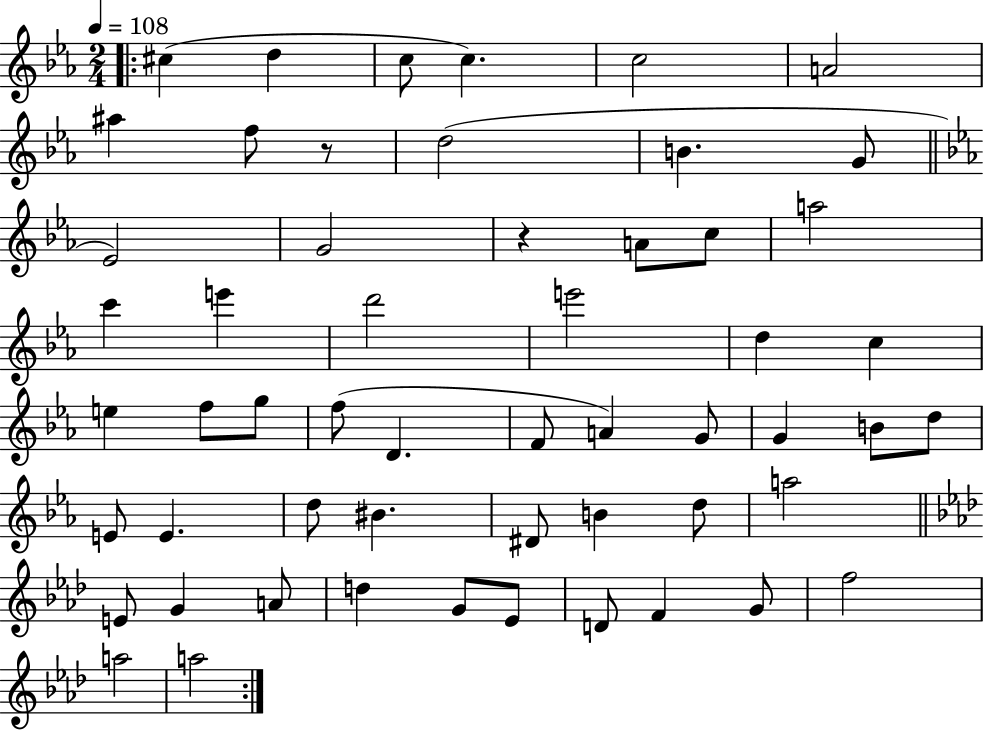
X:1
T:
M:2/4
L:1/8
Q:1/4=108
K:Eb
|: (^c2 d2 | c c3) | c4 | =A4 |
^a2 f z | (d4 | =B3 G ||
K:Eb
E4) | G4 | z2 =A c | =a4 |
c'2 =e'2 | d'4 | =e'4 | d2 c2 |
=e2 f g | (f D3 | F =A2) G | G2 =B d |
=E =E3 | d ^B3 | ^D =B2 =d | =a4 ||
K:Ab
=E G2 =A | =d2 G E | =D F2 G | f4 |
=a4 | =a4 :|